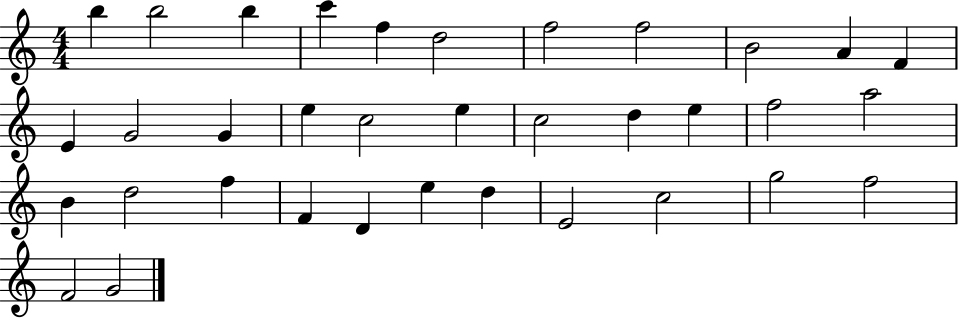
{
  \clef treble
  \numericTimeSignature
  \time 4/4
  \key c \major
  b''4 b''2 b''4 | c'''4 f''4 d''2 | f''2 f''2 | b'2 a'4 f'4 | \break e'4 g'2 g'4 | e''4 c''2 e''4 | c''2 d''4 e''4 | f''2 a''2 | \break b'4 d''2 f''4 | f'4 d'4 e''4 d''4 | e'2 c''2 | g''2 f''2 | \break f'2 g'2 | \bar "|."
}